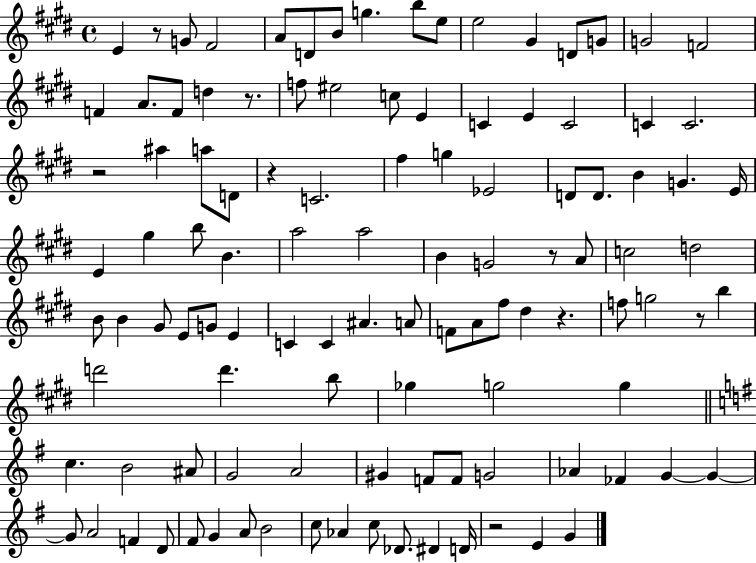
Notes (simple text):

E4/q R/e G4/e F#4/h A4/e D4/e B4/e G5/q. B5/e E5/e E5/h G#4/q D4/e G4/e G4/h F4/h F4/q A4/e. F4/e D5/q R/e. F5/e E#5/h C5/e E4/q C4/q E4/q C4/h C4/q C4/h. R/h A#5/q A5/e D4/e R/q C4/h. F#5/q G5/q Eb4/h D4/e D4/e. B4/q G4/q. E4/s E4/q G#5/q B5/e B4/q. A5/h A5/h B4/q G4/h R/e A4/e C5/h D5/h B4/e B4/q G#4/e E4/e G4/e E4/q C4/q C4/q A#4/q. A4/e F4/e A4/e F#5/e D#5/q R/q. F5/e G5/h R/e B5/q D6/h D6/q. B5/e Gb5/q G5/h G5/q C5/q. B4/h A#4/e G4/h A4/h G#4/q F4/e F4/e G4/h Ab4/q Fb4/q G4/q G4/q G4/e A4/h F4/q D4/e F#4/e G4/q A4/e B4/h C5/e Ab4/q C5/e Db4/e. D#4/q D4/s R/h E4/q G4/q